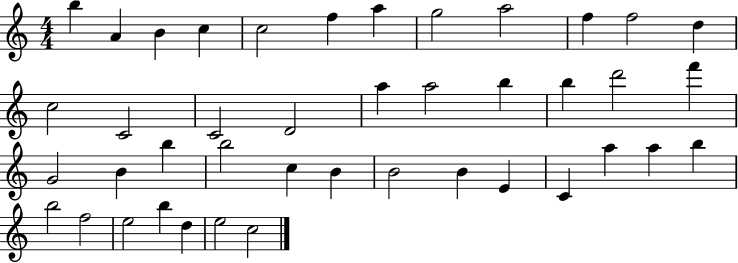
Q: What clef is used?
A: treble